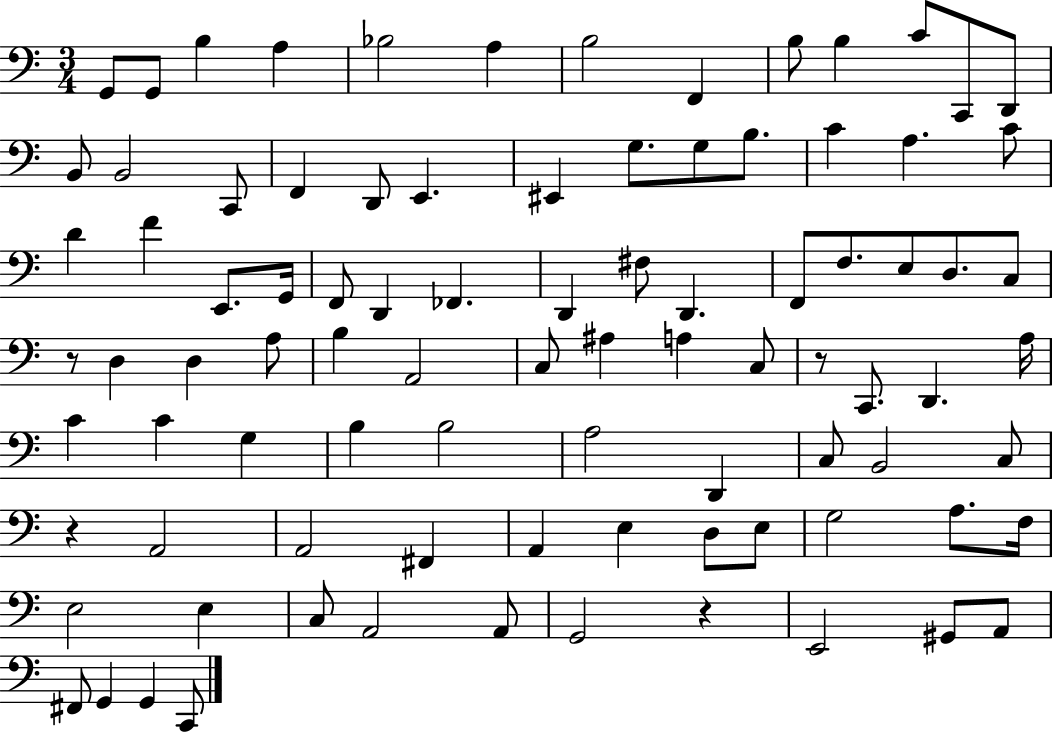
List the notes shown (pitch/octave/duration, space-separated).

G2/e G2/e B3/q A3/q Bb3/h A3/q B3/h F2/q B3/e B3/q C4/e C2/e D2/e B2/e B2/h C2/e F2/q D2/e E2/q. E#2/q G3/e. G3/e B3/e. C4/q A3/q. C4/e D4/q F4/q E2/e. G2/s F2/e D2/q Fb2/q. D2/q F#3/e D2/q. F2/e F3/e. E3/e D3/e. C3/e R/e D3/q D3/q A3/e B3/q A2/h C3/e A#3/q A3/q C3/e R/e C2/e. D2/q. A3/s C4/q C4/q G3/q B3/q B3/h A3/h D2/q C3/e B2/h C3/e R/q A2/h A2/h F#2/q A2/q E3/q D3/e E3/e G3/h A3/e. F3/s E3/h E3/q C3/e A2/h A2/e G2/h R/q E2/h G#2/e A2/e F#2/e G2/q G2/q C2/e